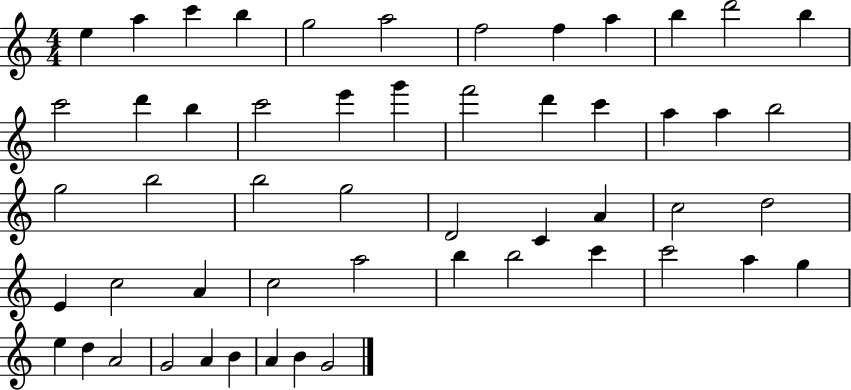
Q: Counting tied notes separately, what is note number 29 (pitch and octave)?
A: D4